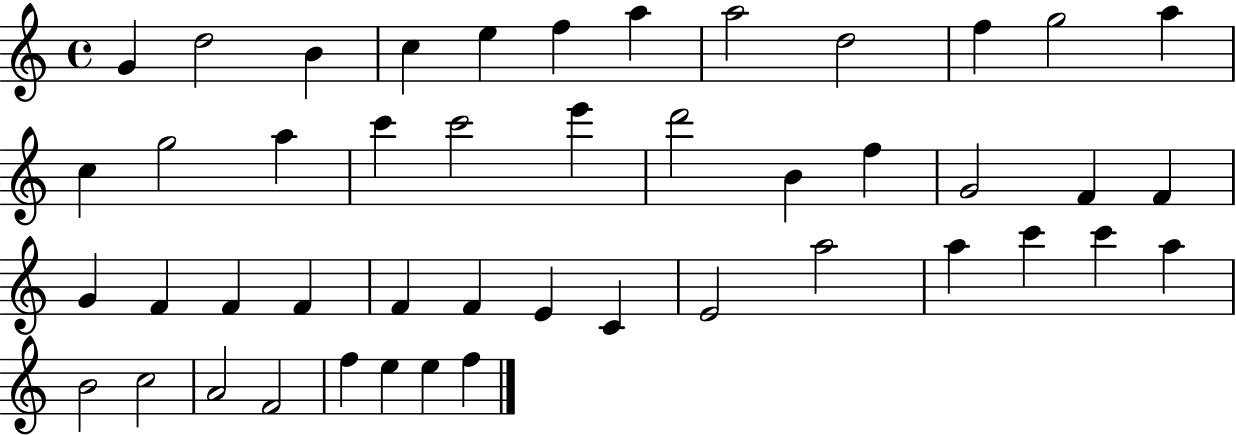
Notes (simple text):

G4/q D5/h B4/q C5/q E5/q F5/q A5/q A5/h D5/h F5/q G5/h A5/q C5/q G5/h A5/q C6/q C6/h E6/q D6/h B4/q F5/q G4/h F4/q F4/q G4/q F4/q F4/q F4/q F4/q F4/q E4/q C4/q E4/h A5/h A5/q C6/q C6/q A5/q B4/h C5/h A4/h F4/h F5/q E5/q E5/q F5/q